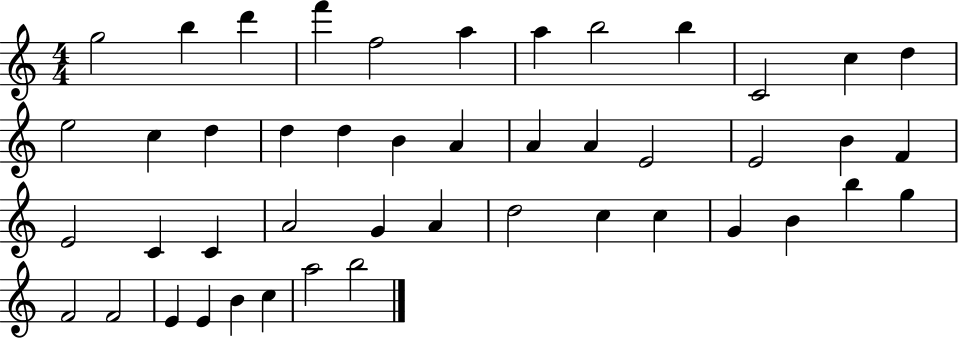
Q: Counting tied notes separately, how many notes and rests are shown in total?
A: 46